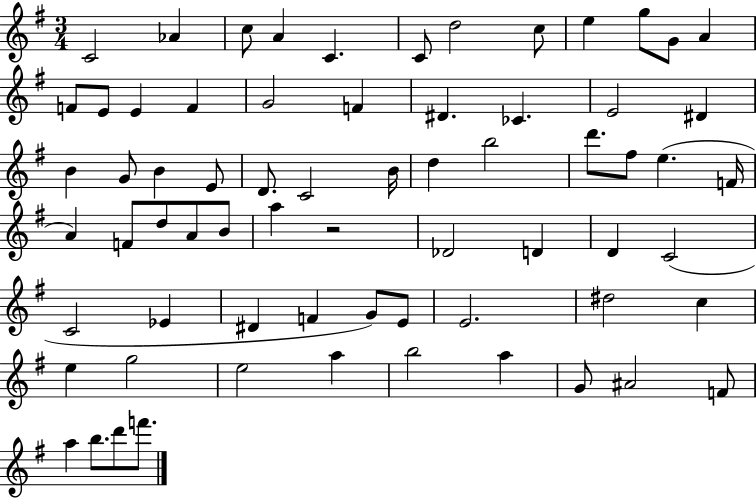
{
  \clef treble
  \numericTimeSignature
  \time 3/4
  \key g \major
  c'2 aes'4 | c''8 a'4 c'4. | c'8 d''2 c''8 | e''4 g''8 g'8 a'4 | \break f'8 e'8 e'4 f'4 | g'2 f'4 | dis'4. ces'4. | e'2 dis'4 | \break b'4 g'8 b'4 e'8 | d'8. c'2 b'16 | d''4 b''2 | d'''8. fis''8 e''4.( f'16 | \break a'4) f'8 d''8 a'8 b'8 | a''4 r2 | des'2 d'4 | d'4 c'2( | \break c'2 ees'4 | dis'4 f'4 g'8) e'8 | e'2. | dis''2 c''4 | \break e''4 g''2 | e''2 a''4 | b''2 a''4 | g'8 ais'2 f'8 | \break a''4 b''8. d'''8 f'''8. | \bar "|."
}